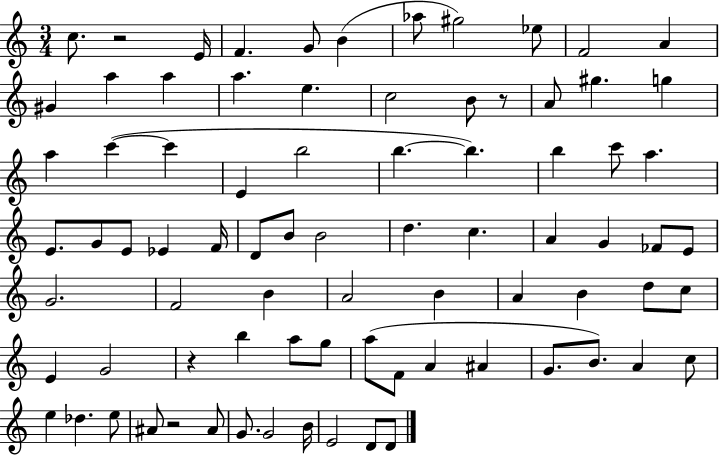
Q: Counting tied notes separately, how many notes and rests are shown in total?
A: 81